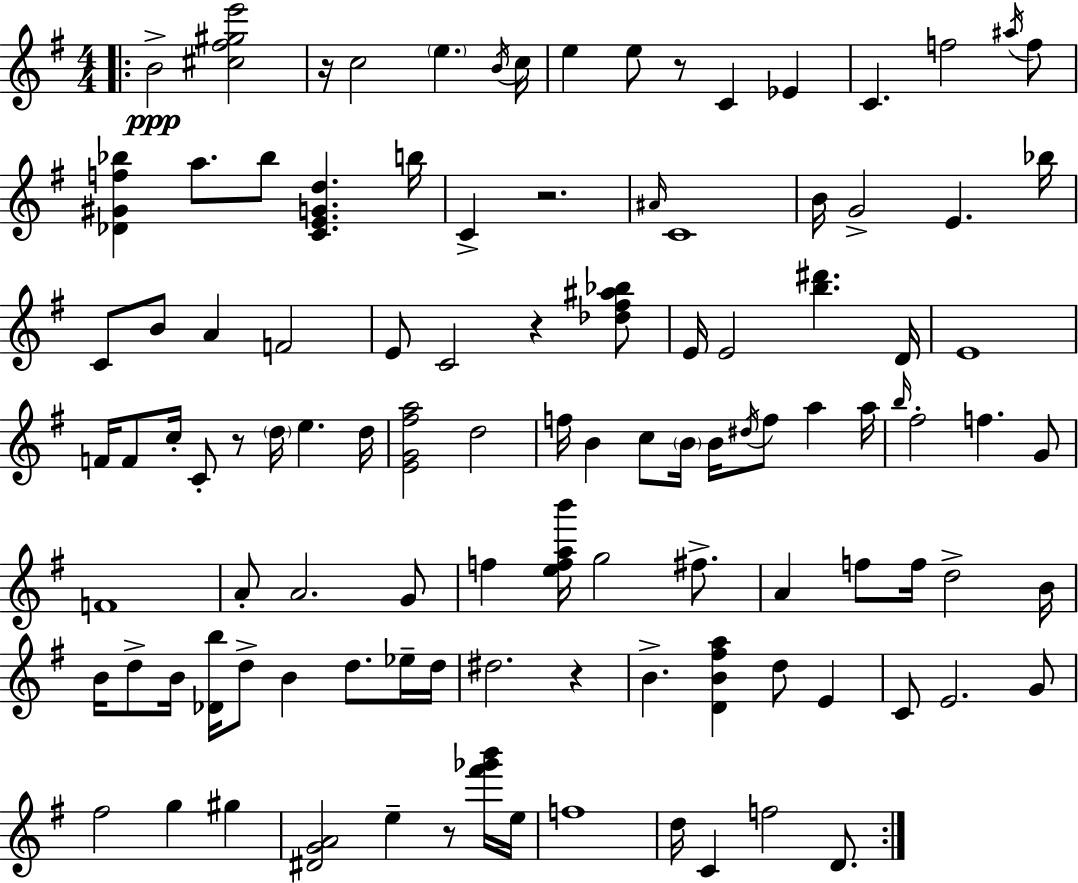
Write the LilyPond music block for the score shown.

{
  \clef treble
  \numericTimeSignature
  \time 4/4
  \key g \major
  \repeat volta 2 { \bar ".|:" b'2->\ppp <cis'' fis'' gis'' e'''>2 | r16 c''2 \parenthesize e''4. \acciaccatura { b'16 } c''16 | e''4 e''8 r8 c'4 ees'4 | c'4. f''2 \acciaccatura { ais''16 } f''8 | \break <des' gis' f'' bes''>4 a''8. bes''8 <c' e' g' d''>4. b''16 | c'4-> r2. | \grace { ais'16 } c'1 | b'16 g'2-> e'4. bes''16 | \break c'8 b'8 a'4 f'2 | e'8 c'2 r4 <des'' fis'' ais'' bes''>8 | e'16 e'2 <b'' dis'''>4. d'16 | e'1 | \break f'16 f'8 c''16-. c'8-. r8 \parenthesize d''16 e''4. d''16 | <e' g' fis'' a''>2 d''2 | f''16 b'4 c''8 \parenthesize b'16 b'16 \acciaccatura { dis''16 } f''8 a''4 a''16 | \grace { b''16 } fis''2-. f''4. g'8 | \break f'1 | a'8-. a'2. g'8 | f''4 <e'' f'' a'' b'''>16 g''2 fis''8.-> | a'4 f''8 f''16 d''2-> b'16 | \break b'16 d''8-> b'16 <des' b''>16 d''8-> b'4 d''8. ees''16-- d''16 | dis''2. r4 | b'4.-> <d' b' fis'' a''>4 d''8 e'4 | c'8 e'2. g'8 | \break fis''2 g''4 gis''4 | <dis' g' a'>2 e''4-- r8 <fis''' ges''' b'''>16 e''16 | f''1 | d''16 c'4 f''2 d'8. | \break }
}